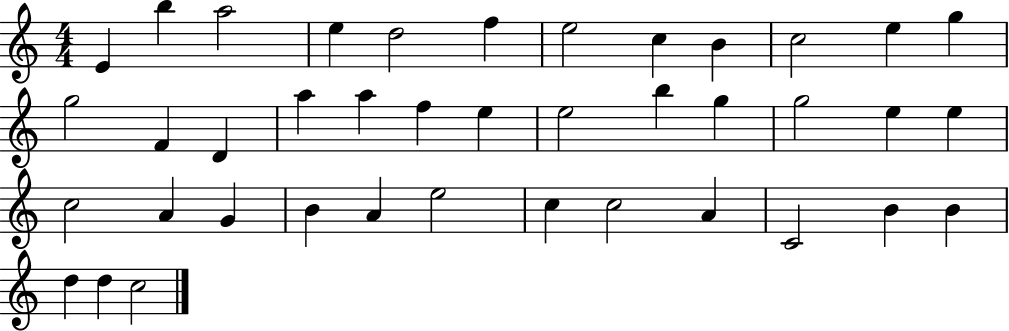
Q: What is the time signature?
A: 4/4